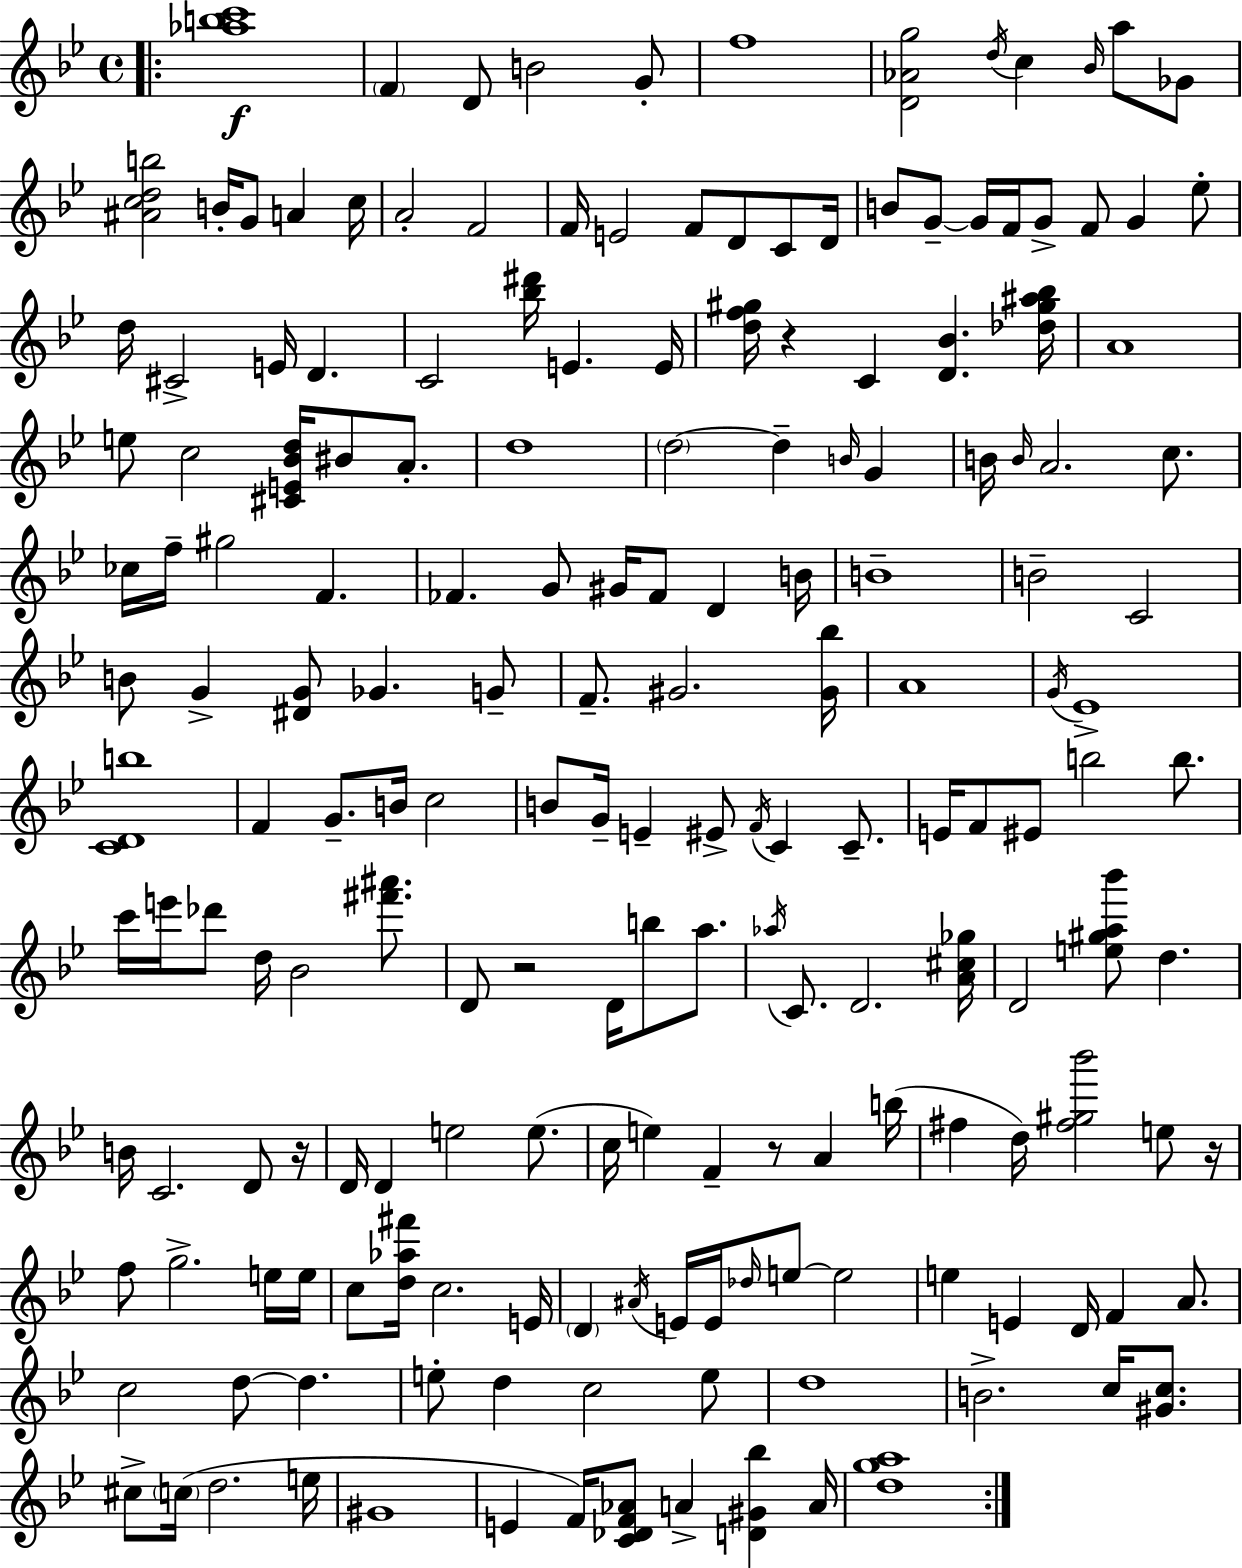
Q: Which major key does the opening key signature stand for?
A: Bb major